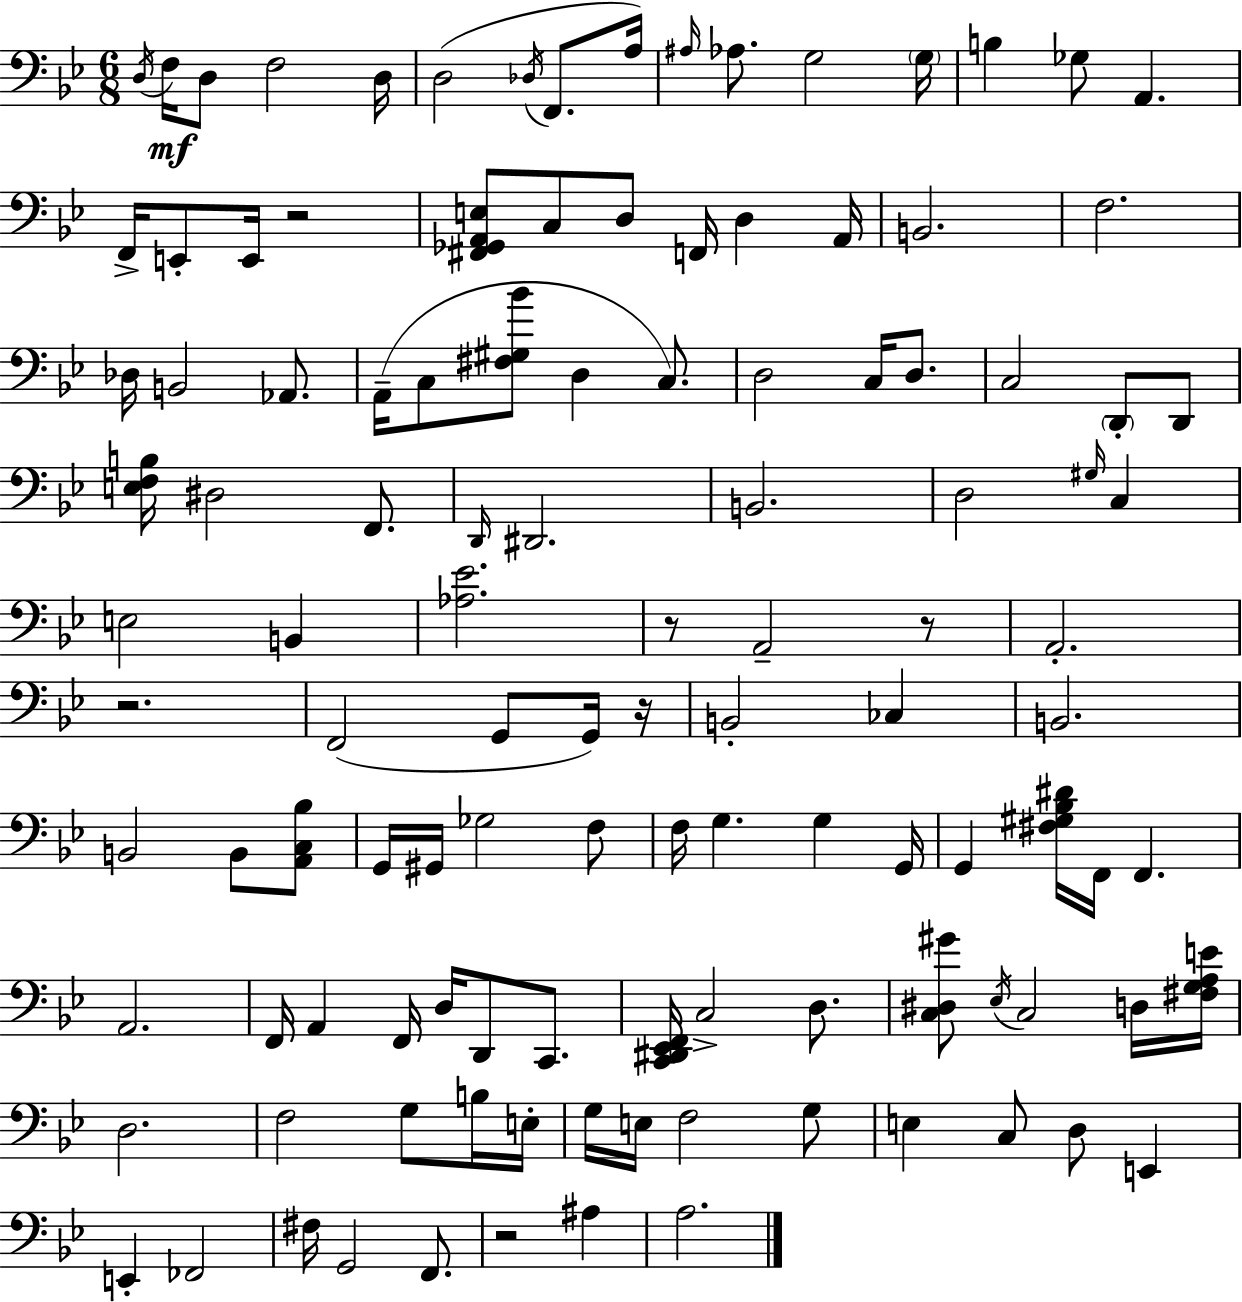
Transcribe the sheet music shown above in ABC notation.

X:1
T:
M:6/8
L:1/8
K:Gm clef=bass
{/D,/2} !mf!F,/2 D, F,4 D,/2 | (D,4 {/_D,/2} F,,3/2 A,/2) | {^A,/2} _A,3/2 G,4 G,/2 | =B,2 _G, A,,3 |
!accent!F,,/2 .=E,, =E,,/2 z4 | [^F,,_G,,A,,=E,] C, D, =F,,/2 D,2 A,,/2 | =B,,6 | F,6 |
_D,/2 =B,,4 _A,,3/2 | (!tenuto!A,,/2 C, [^F,^G,B] D,2 C,3/2) | D,4 C,/2 D,3/2 | C,4 .D,, D,, |
[=E,F,=B,]/2 ^D,4 F,,3/2 | {D,,/2} ^D,,6 | =B,,6 | D,4 {^G,/2} C,2 |
=E,4 =B,,2 | [_A,E]6 | z !tenuto!A,,4 z | .A,,6 |
z6 | (F,,4 G,, G,,/2) z/2 | .=B,,4 _C,2 | =B,,6 |
=B,,4 =B,, [A,,C,_B,] | G,,/2 ^G,,/2 _G,4 F, | F,/2 G,3 G,2 G,,/2 | G,,2 [^F,^G,B,^D]/2 =F,,/2 =F,,3 |
A,,6 | F,,/2 A,,2 F,,/2 D,/2 D,, C,,3/2 | [C,,^D,,E,,F,,]/2 !accent!C,4 =D,3/2 | [C,^D,^G] {/E,/2} C,4 =D,/2 [^F,=G,A,=E]/2 |
D,6 | F,4 G, =B,/2 .=E,/2 | G,/2 =E,/2 F,4 G, | =E,2 C, D, =E,,2 |
.=E,,2 _F,,4 | ^F,/2 G,,4 =F,,3/2 | z4 ^A,2 | A,6 |]